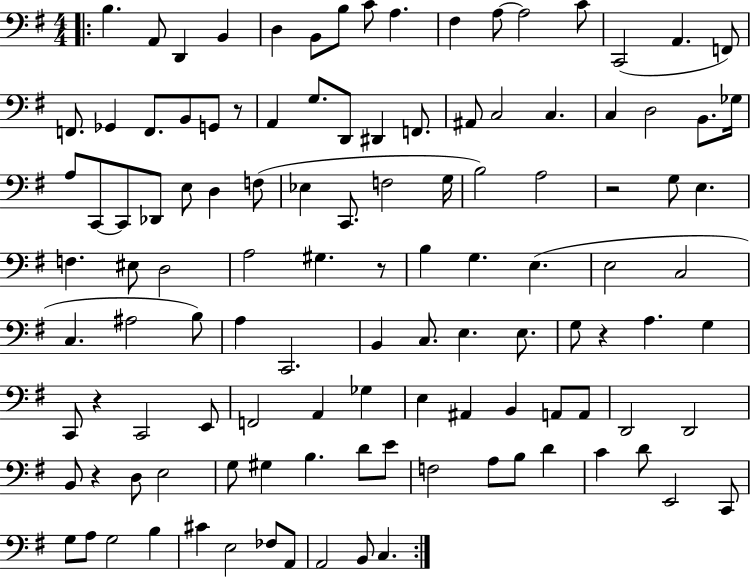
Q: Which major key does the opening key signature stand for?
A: G major